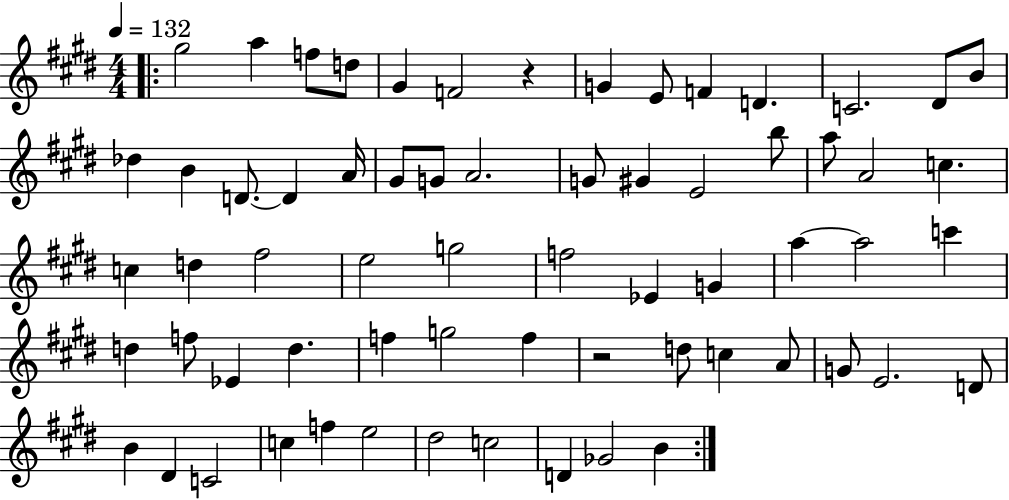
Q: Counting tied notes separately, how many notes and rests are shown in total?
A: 65